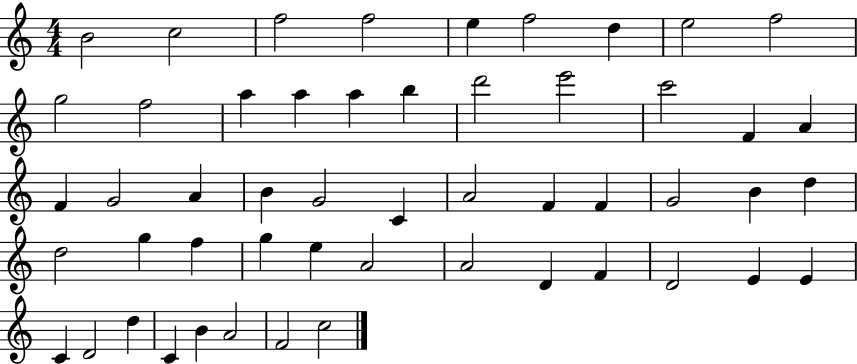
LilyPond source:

{
  \clef treble
  \numericTimeSignature
  \time 4/4
  \key c \major
  b'2 c''2 | f''2 f''2 | e''4 f''2 d''4 | e''2 f''2 | \break g''2 f''2 | a''4 a''4 a''4 b''4 | d'''2 e'''2 | c'''2 f'4 a'4 | \break f'4 g'2 a'4 | b'4 g'2 c'4 | a'2 f'4 f'4 | g'2 b'4 d''4 | \break d''2 g''4 f''4 | g''4 e''4 a'2 | a'2 d'4 f'4 | d'2 e'4 e'4 | \break c'4 d'2 d''4 | c'4 b'4 a'2 | f'2 c''2 | \bar "|."
}